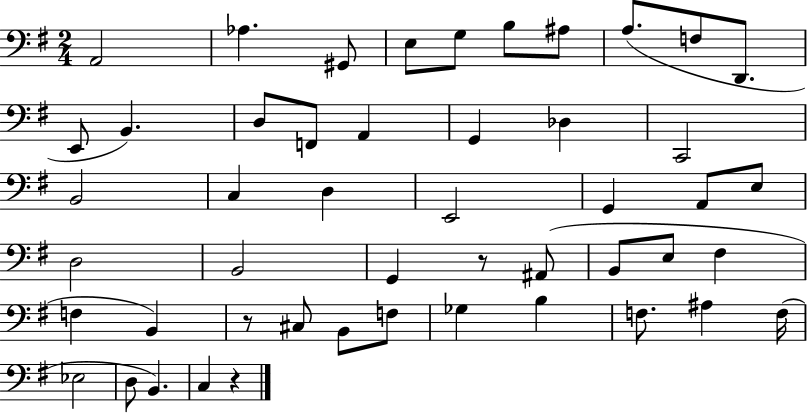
A2/h Ab3/q. G#2/e E3/e G3/e B3/e A#3/e A3/e. F3/e D2/e. E2/e B2/q. D3/e F2/e A2/q G2/q Db3/q C2/h B2/h C3/q D3/q E2/h G2/q A2/e E3/e D3/h B2/h G2/q R/e A#2/e B2/e E3/e F#3/q F3/q B2/q R/e C#3/e B2/e F3/e Gb3/q B3/q F3/e. A#3/q F3/s Eb3/h D3/e B2/q. C3/q R/q